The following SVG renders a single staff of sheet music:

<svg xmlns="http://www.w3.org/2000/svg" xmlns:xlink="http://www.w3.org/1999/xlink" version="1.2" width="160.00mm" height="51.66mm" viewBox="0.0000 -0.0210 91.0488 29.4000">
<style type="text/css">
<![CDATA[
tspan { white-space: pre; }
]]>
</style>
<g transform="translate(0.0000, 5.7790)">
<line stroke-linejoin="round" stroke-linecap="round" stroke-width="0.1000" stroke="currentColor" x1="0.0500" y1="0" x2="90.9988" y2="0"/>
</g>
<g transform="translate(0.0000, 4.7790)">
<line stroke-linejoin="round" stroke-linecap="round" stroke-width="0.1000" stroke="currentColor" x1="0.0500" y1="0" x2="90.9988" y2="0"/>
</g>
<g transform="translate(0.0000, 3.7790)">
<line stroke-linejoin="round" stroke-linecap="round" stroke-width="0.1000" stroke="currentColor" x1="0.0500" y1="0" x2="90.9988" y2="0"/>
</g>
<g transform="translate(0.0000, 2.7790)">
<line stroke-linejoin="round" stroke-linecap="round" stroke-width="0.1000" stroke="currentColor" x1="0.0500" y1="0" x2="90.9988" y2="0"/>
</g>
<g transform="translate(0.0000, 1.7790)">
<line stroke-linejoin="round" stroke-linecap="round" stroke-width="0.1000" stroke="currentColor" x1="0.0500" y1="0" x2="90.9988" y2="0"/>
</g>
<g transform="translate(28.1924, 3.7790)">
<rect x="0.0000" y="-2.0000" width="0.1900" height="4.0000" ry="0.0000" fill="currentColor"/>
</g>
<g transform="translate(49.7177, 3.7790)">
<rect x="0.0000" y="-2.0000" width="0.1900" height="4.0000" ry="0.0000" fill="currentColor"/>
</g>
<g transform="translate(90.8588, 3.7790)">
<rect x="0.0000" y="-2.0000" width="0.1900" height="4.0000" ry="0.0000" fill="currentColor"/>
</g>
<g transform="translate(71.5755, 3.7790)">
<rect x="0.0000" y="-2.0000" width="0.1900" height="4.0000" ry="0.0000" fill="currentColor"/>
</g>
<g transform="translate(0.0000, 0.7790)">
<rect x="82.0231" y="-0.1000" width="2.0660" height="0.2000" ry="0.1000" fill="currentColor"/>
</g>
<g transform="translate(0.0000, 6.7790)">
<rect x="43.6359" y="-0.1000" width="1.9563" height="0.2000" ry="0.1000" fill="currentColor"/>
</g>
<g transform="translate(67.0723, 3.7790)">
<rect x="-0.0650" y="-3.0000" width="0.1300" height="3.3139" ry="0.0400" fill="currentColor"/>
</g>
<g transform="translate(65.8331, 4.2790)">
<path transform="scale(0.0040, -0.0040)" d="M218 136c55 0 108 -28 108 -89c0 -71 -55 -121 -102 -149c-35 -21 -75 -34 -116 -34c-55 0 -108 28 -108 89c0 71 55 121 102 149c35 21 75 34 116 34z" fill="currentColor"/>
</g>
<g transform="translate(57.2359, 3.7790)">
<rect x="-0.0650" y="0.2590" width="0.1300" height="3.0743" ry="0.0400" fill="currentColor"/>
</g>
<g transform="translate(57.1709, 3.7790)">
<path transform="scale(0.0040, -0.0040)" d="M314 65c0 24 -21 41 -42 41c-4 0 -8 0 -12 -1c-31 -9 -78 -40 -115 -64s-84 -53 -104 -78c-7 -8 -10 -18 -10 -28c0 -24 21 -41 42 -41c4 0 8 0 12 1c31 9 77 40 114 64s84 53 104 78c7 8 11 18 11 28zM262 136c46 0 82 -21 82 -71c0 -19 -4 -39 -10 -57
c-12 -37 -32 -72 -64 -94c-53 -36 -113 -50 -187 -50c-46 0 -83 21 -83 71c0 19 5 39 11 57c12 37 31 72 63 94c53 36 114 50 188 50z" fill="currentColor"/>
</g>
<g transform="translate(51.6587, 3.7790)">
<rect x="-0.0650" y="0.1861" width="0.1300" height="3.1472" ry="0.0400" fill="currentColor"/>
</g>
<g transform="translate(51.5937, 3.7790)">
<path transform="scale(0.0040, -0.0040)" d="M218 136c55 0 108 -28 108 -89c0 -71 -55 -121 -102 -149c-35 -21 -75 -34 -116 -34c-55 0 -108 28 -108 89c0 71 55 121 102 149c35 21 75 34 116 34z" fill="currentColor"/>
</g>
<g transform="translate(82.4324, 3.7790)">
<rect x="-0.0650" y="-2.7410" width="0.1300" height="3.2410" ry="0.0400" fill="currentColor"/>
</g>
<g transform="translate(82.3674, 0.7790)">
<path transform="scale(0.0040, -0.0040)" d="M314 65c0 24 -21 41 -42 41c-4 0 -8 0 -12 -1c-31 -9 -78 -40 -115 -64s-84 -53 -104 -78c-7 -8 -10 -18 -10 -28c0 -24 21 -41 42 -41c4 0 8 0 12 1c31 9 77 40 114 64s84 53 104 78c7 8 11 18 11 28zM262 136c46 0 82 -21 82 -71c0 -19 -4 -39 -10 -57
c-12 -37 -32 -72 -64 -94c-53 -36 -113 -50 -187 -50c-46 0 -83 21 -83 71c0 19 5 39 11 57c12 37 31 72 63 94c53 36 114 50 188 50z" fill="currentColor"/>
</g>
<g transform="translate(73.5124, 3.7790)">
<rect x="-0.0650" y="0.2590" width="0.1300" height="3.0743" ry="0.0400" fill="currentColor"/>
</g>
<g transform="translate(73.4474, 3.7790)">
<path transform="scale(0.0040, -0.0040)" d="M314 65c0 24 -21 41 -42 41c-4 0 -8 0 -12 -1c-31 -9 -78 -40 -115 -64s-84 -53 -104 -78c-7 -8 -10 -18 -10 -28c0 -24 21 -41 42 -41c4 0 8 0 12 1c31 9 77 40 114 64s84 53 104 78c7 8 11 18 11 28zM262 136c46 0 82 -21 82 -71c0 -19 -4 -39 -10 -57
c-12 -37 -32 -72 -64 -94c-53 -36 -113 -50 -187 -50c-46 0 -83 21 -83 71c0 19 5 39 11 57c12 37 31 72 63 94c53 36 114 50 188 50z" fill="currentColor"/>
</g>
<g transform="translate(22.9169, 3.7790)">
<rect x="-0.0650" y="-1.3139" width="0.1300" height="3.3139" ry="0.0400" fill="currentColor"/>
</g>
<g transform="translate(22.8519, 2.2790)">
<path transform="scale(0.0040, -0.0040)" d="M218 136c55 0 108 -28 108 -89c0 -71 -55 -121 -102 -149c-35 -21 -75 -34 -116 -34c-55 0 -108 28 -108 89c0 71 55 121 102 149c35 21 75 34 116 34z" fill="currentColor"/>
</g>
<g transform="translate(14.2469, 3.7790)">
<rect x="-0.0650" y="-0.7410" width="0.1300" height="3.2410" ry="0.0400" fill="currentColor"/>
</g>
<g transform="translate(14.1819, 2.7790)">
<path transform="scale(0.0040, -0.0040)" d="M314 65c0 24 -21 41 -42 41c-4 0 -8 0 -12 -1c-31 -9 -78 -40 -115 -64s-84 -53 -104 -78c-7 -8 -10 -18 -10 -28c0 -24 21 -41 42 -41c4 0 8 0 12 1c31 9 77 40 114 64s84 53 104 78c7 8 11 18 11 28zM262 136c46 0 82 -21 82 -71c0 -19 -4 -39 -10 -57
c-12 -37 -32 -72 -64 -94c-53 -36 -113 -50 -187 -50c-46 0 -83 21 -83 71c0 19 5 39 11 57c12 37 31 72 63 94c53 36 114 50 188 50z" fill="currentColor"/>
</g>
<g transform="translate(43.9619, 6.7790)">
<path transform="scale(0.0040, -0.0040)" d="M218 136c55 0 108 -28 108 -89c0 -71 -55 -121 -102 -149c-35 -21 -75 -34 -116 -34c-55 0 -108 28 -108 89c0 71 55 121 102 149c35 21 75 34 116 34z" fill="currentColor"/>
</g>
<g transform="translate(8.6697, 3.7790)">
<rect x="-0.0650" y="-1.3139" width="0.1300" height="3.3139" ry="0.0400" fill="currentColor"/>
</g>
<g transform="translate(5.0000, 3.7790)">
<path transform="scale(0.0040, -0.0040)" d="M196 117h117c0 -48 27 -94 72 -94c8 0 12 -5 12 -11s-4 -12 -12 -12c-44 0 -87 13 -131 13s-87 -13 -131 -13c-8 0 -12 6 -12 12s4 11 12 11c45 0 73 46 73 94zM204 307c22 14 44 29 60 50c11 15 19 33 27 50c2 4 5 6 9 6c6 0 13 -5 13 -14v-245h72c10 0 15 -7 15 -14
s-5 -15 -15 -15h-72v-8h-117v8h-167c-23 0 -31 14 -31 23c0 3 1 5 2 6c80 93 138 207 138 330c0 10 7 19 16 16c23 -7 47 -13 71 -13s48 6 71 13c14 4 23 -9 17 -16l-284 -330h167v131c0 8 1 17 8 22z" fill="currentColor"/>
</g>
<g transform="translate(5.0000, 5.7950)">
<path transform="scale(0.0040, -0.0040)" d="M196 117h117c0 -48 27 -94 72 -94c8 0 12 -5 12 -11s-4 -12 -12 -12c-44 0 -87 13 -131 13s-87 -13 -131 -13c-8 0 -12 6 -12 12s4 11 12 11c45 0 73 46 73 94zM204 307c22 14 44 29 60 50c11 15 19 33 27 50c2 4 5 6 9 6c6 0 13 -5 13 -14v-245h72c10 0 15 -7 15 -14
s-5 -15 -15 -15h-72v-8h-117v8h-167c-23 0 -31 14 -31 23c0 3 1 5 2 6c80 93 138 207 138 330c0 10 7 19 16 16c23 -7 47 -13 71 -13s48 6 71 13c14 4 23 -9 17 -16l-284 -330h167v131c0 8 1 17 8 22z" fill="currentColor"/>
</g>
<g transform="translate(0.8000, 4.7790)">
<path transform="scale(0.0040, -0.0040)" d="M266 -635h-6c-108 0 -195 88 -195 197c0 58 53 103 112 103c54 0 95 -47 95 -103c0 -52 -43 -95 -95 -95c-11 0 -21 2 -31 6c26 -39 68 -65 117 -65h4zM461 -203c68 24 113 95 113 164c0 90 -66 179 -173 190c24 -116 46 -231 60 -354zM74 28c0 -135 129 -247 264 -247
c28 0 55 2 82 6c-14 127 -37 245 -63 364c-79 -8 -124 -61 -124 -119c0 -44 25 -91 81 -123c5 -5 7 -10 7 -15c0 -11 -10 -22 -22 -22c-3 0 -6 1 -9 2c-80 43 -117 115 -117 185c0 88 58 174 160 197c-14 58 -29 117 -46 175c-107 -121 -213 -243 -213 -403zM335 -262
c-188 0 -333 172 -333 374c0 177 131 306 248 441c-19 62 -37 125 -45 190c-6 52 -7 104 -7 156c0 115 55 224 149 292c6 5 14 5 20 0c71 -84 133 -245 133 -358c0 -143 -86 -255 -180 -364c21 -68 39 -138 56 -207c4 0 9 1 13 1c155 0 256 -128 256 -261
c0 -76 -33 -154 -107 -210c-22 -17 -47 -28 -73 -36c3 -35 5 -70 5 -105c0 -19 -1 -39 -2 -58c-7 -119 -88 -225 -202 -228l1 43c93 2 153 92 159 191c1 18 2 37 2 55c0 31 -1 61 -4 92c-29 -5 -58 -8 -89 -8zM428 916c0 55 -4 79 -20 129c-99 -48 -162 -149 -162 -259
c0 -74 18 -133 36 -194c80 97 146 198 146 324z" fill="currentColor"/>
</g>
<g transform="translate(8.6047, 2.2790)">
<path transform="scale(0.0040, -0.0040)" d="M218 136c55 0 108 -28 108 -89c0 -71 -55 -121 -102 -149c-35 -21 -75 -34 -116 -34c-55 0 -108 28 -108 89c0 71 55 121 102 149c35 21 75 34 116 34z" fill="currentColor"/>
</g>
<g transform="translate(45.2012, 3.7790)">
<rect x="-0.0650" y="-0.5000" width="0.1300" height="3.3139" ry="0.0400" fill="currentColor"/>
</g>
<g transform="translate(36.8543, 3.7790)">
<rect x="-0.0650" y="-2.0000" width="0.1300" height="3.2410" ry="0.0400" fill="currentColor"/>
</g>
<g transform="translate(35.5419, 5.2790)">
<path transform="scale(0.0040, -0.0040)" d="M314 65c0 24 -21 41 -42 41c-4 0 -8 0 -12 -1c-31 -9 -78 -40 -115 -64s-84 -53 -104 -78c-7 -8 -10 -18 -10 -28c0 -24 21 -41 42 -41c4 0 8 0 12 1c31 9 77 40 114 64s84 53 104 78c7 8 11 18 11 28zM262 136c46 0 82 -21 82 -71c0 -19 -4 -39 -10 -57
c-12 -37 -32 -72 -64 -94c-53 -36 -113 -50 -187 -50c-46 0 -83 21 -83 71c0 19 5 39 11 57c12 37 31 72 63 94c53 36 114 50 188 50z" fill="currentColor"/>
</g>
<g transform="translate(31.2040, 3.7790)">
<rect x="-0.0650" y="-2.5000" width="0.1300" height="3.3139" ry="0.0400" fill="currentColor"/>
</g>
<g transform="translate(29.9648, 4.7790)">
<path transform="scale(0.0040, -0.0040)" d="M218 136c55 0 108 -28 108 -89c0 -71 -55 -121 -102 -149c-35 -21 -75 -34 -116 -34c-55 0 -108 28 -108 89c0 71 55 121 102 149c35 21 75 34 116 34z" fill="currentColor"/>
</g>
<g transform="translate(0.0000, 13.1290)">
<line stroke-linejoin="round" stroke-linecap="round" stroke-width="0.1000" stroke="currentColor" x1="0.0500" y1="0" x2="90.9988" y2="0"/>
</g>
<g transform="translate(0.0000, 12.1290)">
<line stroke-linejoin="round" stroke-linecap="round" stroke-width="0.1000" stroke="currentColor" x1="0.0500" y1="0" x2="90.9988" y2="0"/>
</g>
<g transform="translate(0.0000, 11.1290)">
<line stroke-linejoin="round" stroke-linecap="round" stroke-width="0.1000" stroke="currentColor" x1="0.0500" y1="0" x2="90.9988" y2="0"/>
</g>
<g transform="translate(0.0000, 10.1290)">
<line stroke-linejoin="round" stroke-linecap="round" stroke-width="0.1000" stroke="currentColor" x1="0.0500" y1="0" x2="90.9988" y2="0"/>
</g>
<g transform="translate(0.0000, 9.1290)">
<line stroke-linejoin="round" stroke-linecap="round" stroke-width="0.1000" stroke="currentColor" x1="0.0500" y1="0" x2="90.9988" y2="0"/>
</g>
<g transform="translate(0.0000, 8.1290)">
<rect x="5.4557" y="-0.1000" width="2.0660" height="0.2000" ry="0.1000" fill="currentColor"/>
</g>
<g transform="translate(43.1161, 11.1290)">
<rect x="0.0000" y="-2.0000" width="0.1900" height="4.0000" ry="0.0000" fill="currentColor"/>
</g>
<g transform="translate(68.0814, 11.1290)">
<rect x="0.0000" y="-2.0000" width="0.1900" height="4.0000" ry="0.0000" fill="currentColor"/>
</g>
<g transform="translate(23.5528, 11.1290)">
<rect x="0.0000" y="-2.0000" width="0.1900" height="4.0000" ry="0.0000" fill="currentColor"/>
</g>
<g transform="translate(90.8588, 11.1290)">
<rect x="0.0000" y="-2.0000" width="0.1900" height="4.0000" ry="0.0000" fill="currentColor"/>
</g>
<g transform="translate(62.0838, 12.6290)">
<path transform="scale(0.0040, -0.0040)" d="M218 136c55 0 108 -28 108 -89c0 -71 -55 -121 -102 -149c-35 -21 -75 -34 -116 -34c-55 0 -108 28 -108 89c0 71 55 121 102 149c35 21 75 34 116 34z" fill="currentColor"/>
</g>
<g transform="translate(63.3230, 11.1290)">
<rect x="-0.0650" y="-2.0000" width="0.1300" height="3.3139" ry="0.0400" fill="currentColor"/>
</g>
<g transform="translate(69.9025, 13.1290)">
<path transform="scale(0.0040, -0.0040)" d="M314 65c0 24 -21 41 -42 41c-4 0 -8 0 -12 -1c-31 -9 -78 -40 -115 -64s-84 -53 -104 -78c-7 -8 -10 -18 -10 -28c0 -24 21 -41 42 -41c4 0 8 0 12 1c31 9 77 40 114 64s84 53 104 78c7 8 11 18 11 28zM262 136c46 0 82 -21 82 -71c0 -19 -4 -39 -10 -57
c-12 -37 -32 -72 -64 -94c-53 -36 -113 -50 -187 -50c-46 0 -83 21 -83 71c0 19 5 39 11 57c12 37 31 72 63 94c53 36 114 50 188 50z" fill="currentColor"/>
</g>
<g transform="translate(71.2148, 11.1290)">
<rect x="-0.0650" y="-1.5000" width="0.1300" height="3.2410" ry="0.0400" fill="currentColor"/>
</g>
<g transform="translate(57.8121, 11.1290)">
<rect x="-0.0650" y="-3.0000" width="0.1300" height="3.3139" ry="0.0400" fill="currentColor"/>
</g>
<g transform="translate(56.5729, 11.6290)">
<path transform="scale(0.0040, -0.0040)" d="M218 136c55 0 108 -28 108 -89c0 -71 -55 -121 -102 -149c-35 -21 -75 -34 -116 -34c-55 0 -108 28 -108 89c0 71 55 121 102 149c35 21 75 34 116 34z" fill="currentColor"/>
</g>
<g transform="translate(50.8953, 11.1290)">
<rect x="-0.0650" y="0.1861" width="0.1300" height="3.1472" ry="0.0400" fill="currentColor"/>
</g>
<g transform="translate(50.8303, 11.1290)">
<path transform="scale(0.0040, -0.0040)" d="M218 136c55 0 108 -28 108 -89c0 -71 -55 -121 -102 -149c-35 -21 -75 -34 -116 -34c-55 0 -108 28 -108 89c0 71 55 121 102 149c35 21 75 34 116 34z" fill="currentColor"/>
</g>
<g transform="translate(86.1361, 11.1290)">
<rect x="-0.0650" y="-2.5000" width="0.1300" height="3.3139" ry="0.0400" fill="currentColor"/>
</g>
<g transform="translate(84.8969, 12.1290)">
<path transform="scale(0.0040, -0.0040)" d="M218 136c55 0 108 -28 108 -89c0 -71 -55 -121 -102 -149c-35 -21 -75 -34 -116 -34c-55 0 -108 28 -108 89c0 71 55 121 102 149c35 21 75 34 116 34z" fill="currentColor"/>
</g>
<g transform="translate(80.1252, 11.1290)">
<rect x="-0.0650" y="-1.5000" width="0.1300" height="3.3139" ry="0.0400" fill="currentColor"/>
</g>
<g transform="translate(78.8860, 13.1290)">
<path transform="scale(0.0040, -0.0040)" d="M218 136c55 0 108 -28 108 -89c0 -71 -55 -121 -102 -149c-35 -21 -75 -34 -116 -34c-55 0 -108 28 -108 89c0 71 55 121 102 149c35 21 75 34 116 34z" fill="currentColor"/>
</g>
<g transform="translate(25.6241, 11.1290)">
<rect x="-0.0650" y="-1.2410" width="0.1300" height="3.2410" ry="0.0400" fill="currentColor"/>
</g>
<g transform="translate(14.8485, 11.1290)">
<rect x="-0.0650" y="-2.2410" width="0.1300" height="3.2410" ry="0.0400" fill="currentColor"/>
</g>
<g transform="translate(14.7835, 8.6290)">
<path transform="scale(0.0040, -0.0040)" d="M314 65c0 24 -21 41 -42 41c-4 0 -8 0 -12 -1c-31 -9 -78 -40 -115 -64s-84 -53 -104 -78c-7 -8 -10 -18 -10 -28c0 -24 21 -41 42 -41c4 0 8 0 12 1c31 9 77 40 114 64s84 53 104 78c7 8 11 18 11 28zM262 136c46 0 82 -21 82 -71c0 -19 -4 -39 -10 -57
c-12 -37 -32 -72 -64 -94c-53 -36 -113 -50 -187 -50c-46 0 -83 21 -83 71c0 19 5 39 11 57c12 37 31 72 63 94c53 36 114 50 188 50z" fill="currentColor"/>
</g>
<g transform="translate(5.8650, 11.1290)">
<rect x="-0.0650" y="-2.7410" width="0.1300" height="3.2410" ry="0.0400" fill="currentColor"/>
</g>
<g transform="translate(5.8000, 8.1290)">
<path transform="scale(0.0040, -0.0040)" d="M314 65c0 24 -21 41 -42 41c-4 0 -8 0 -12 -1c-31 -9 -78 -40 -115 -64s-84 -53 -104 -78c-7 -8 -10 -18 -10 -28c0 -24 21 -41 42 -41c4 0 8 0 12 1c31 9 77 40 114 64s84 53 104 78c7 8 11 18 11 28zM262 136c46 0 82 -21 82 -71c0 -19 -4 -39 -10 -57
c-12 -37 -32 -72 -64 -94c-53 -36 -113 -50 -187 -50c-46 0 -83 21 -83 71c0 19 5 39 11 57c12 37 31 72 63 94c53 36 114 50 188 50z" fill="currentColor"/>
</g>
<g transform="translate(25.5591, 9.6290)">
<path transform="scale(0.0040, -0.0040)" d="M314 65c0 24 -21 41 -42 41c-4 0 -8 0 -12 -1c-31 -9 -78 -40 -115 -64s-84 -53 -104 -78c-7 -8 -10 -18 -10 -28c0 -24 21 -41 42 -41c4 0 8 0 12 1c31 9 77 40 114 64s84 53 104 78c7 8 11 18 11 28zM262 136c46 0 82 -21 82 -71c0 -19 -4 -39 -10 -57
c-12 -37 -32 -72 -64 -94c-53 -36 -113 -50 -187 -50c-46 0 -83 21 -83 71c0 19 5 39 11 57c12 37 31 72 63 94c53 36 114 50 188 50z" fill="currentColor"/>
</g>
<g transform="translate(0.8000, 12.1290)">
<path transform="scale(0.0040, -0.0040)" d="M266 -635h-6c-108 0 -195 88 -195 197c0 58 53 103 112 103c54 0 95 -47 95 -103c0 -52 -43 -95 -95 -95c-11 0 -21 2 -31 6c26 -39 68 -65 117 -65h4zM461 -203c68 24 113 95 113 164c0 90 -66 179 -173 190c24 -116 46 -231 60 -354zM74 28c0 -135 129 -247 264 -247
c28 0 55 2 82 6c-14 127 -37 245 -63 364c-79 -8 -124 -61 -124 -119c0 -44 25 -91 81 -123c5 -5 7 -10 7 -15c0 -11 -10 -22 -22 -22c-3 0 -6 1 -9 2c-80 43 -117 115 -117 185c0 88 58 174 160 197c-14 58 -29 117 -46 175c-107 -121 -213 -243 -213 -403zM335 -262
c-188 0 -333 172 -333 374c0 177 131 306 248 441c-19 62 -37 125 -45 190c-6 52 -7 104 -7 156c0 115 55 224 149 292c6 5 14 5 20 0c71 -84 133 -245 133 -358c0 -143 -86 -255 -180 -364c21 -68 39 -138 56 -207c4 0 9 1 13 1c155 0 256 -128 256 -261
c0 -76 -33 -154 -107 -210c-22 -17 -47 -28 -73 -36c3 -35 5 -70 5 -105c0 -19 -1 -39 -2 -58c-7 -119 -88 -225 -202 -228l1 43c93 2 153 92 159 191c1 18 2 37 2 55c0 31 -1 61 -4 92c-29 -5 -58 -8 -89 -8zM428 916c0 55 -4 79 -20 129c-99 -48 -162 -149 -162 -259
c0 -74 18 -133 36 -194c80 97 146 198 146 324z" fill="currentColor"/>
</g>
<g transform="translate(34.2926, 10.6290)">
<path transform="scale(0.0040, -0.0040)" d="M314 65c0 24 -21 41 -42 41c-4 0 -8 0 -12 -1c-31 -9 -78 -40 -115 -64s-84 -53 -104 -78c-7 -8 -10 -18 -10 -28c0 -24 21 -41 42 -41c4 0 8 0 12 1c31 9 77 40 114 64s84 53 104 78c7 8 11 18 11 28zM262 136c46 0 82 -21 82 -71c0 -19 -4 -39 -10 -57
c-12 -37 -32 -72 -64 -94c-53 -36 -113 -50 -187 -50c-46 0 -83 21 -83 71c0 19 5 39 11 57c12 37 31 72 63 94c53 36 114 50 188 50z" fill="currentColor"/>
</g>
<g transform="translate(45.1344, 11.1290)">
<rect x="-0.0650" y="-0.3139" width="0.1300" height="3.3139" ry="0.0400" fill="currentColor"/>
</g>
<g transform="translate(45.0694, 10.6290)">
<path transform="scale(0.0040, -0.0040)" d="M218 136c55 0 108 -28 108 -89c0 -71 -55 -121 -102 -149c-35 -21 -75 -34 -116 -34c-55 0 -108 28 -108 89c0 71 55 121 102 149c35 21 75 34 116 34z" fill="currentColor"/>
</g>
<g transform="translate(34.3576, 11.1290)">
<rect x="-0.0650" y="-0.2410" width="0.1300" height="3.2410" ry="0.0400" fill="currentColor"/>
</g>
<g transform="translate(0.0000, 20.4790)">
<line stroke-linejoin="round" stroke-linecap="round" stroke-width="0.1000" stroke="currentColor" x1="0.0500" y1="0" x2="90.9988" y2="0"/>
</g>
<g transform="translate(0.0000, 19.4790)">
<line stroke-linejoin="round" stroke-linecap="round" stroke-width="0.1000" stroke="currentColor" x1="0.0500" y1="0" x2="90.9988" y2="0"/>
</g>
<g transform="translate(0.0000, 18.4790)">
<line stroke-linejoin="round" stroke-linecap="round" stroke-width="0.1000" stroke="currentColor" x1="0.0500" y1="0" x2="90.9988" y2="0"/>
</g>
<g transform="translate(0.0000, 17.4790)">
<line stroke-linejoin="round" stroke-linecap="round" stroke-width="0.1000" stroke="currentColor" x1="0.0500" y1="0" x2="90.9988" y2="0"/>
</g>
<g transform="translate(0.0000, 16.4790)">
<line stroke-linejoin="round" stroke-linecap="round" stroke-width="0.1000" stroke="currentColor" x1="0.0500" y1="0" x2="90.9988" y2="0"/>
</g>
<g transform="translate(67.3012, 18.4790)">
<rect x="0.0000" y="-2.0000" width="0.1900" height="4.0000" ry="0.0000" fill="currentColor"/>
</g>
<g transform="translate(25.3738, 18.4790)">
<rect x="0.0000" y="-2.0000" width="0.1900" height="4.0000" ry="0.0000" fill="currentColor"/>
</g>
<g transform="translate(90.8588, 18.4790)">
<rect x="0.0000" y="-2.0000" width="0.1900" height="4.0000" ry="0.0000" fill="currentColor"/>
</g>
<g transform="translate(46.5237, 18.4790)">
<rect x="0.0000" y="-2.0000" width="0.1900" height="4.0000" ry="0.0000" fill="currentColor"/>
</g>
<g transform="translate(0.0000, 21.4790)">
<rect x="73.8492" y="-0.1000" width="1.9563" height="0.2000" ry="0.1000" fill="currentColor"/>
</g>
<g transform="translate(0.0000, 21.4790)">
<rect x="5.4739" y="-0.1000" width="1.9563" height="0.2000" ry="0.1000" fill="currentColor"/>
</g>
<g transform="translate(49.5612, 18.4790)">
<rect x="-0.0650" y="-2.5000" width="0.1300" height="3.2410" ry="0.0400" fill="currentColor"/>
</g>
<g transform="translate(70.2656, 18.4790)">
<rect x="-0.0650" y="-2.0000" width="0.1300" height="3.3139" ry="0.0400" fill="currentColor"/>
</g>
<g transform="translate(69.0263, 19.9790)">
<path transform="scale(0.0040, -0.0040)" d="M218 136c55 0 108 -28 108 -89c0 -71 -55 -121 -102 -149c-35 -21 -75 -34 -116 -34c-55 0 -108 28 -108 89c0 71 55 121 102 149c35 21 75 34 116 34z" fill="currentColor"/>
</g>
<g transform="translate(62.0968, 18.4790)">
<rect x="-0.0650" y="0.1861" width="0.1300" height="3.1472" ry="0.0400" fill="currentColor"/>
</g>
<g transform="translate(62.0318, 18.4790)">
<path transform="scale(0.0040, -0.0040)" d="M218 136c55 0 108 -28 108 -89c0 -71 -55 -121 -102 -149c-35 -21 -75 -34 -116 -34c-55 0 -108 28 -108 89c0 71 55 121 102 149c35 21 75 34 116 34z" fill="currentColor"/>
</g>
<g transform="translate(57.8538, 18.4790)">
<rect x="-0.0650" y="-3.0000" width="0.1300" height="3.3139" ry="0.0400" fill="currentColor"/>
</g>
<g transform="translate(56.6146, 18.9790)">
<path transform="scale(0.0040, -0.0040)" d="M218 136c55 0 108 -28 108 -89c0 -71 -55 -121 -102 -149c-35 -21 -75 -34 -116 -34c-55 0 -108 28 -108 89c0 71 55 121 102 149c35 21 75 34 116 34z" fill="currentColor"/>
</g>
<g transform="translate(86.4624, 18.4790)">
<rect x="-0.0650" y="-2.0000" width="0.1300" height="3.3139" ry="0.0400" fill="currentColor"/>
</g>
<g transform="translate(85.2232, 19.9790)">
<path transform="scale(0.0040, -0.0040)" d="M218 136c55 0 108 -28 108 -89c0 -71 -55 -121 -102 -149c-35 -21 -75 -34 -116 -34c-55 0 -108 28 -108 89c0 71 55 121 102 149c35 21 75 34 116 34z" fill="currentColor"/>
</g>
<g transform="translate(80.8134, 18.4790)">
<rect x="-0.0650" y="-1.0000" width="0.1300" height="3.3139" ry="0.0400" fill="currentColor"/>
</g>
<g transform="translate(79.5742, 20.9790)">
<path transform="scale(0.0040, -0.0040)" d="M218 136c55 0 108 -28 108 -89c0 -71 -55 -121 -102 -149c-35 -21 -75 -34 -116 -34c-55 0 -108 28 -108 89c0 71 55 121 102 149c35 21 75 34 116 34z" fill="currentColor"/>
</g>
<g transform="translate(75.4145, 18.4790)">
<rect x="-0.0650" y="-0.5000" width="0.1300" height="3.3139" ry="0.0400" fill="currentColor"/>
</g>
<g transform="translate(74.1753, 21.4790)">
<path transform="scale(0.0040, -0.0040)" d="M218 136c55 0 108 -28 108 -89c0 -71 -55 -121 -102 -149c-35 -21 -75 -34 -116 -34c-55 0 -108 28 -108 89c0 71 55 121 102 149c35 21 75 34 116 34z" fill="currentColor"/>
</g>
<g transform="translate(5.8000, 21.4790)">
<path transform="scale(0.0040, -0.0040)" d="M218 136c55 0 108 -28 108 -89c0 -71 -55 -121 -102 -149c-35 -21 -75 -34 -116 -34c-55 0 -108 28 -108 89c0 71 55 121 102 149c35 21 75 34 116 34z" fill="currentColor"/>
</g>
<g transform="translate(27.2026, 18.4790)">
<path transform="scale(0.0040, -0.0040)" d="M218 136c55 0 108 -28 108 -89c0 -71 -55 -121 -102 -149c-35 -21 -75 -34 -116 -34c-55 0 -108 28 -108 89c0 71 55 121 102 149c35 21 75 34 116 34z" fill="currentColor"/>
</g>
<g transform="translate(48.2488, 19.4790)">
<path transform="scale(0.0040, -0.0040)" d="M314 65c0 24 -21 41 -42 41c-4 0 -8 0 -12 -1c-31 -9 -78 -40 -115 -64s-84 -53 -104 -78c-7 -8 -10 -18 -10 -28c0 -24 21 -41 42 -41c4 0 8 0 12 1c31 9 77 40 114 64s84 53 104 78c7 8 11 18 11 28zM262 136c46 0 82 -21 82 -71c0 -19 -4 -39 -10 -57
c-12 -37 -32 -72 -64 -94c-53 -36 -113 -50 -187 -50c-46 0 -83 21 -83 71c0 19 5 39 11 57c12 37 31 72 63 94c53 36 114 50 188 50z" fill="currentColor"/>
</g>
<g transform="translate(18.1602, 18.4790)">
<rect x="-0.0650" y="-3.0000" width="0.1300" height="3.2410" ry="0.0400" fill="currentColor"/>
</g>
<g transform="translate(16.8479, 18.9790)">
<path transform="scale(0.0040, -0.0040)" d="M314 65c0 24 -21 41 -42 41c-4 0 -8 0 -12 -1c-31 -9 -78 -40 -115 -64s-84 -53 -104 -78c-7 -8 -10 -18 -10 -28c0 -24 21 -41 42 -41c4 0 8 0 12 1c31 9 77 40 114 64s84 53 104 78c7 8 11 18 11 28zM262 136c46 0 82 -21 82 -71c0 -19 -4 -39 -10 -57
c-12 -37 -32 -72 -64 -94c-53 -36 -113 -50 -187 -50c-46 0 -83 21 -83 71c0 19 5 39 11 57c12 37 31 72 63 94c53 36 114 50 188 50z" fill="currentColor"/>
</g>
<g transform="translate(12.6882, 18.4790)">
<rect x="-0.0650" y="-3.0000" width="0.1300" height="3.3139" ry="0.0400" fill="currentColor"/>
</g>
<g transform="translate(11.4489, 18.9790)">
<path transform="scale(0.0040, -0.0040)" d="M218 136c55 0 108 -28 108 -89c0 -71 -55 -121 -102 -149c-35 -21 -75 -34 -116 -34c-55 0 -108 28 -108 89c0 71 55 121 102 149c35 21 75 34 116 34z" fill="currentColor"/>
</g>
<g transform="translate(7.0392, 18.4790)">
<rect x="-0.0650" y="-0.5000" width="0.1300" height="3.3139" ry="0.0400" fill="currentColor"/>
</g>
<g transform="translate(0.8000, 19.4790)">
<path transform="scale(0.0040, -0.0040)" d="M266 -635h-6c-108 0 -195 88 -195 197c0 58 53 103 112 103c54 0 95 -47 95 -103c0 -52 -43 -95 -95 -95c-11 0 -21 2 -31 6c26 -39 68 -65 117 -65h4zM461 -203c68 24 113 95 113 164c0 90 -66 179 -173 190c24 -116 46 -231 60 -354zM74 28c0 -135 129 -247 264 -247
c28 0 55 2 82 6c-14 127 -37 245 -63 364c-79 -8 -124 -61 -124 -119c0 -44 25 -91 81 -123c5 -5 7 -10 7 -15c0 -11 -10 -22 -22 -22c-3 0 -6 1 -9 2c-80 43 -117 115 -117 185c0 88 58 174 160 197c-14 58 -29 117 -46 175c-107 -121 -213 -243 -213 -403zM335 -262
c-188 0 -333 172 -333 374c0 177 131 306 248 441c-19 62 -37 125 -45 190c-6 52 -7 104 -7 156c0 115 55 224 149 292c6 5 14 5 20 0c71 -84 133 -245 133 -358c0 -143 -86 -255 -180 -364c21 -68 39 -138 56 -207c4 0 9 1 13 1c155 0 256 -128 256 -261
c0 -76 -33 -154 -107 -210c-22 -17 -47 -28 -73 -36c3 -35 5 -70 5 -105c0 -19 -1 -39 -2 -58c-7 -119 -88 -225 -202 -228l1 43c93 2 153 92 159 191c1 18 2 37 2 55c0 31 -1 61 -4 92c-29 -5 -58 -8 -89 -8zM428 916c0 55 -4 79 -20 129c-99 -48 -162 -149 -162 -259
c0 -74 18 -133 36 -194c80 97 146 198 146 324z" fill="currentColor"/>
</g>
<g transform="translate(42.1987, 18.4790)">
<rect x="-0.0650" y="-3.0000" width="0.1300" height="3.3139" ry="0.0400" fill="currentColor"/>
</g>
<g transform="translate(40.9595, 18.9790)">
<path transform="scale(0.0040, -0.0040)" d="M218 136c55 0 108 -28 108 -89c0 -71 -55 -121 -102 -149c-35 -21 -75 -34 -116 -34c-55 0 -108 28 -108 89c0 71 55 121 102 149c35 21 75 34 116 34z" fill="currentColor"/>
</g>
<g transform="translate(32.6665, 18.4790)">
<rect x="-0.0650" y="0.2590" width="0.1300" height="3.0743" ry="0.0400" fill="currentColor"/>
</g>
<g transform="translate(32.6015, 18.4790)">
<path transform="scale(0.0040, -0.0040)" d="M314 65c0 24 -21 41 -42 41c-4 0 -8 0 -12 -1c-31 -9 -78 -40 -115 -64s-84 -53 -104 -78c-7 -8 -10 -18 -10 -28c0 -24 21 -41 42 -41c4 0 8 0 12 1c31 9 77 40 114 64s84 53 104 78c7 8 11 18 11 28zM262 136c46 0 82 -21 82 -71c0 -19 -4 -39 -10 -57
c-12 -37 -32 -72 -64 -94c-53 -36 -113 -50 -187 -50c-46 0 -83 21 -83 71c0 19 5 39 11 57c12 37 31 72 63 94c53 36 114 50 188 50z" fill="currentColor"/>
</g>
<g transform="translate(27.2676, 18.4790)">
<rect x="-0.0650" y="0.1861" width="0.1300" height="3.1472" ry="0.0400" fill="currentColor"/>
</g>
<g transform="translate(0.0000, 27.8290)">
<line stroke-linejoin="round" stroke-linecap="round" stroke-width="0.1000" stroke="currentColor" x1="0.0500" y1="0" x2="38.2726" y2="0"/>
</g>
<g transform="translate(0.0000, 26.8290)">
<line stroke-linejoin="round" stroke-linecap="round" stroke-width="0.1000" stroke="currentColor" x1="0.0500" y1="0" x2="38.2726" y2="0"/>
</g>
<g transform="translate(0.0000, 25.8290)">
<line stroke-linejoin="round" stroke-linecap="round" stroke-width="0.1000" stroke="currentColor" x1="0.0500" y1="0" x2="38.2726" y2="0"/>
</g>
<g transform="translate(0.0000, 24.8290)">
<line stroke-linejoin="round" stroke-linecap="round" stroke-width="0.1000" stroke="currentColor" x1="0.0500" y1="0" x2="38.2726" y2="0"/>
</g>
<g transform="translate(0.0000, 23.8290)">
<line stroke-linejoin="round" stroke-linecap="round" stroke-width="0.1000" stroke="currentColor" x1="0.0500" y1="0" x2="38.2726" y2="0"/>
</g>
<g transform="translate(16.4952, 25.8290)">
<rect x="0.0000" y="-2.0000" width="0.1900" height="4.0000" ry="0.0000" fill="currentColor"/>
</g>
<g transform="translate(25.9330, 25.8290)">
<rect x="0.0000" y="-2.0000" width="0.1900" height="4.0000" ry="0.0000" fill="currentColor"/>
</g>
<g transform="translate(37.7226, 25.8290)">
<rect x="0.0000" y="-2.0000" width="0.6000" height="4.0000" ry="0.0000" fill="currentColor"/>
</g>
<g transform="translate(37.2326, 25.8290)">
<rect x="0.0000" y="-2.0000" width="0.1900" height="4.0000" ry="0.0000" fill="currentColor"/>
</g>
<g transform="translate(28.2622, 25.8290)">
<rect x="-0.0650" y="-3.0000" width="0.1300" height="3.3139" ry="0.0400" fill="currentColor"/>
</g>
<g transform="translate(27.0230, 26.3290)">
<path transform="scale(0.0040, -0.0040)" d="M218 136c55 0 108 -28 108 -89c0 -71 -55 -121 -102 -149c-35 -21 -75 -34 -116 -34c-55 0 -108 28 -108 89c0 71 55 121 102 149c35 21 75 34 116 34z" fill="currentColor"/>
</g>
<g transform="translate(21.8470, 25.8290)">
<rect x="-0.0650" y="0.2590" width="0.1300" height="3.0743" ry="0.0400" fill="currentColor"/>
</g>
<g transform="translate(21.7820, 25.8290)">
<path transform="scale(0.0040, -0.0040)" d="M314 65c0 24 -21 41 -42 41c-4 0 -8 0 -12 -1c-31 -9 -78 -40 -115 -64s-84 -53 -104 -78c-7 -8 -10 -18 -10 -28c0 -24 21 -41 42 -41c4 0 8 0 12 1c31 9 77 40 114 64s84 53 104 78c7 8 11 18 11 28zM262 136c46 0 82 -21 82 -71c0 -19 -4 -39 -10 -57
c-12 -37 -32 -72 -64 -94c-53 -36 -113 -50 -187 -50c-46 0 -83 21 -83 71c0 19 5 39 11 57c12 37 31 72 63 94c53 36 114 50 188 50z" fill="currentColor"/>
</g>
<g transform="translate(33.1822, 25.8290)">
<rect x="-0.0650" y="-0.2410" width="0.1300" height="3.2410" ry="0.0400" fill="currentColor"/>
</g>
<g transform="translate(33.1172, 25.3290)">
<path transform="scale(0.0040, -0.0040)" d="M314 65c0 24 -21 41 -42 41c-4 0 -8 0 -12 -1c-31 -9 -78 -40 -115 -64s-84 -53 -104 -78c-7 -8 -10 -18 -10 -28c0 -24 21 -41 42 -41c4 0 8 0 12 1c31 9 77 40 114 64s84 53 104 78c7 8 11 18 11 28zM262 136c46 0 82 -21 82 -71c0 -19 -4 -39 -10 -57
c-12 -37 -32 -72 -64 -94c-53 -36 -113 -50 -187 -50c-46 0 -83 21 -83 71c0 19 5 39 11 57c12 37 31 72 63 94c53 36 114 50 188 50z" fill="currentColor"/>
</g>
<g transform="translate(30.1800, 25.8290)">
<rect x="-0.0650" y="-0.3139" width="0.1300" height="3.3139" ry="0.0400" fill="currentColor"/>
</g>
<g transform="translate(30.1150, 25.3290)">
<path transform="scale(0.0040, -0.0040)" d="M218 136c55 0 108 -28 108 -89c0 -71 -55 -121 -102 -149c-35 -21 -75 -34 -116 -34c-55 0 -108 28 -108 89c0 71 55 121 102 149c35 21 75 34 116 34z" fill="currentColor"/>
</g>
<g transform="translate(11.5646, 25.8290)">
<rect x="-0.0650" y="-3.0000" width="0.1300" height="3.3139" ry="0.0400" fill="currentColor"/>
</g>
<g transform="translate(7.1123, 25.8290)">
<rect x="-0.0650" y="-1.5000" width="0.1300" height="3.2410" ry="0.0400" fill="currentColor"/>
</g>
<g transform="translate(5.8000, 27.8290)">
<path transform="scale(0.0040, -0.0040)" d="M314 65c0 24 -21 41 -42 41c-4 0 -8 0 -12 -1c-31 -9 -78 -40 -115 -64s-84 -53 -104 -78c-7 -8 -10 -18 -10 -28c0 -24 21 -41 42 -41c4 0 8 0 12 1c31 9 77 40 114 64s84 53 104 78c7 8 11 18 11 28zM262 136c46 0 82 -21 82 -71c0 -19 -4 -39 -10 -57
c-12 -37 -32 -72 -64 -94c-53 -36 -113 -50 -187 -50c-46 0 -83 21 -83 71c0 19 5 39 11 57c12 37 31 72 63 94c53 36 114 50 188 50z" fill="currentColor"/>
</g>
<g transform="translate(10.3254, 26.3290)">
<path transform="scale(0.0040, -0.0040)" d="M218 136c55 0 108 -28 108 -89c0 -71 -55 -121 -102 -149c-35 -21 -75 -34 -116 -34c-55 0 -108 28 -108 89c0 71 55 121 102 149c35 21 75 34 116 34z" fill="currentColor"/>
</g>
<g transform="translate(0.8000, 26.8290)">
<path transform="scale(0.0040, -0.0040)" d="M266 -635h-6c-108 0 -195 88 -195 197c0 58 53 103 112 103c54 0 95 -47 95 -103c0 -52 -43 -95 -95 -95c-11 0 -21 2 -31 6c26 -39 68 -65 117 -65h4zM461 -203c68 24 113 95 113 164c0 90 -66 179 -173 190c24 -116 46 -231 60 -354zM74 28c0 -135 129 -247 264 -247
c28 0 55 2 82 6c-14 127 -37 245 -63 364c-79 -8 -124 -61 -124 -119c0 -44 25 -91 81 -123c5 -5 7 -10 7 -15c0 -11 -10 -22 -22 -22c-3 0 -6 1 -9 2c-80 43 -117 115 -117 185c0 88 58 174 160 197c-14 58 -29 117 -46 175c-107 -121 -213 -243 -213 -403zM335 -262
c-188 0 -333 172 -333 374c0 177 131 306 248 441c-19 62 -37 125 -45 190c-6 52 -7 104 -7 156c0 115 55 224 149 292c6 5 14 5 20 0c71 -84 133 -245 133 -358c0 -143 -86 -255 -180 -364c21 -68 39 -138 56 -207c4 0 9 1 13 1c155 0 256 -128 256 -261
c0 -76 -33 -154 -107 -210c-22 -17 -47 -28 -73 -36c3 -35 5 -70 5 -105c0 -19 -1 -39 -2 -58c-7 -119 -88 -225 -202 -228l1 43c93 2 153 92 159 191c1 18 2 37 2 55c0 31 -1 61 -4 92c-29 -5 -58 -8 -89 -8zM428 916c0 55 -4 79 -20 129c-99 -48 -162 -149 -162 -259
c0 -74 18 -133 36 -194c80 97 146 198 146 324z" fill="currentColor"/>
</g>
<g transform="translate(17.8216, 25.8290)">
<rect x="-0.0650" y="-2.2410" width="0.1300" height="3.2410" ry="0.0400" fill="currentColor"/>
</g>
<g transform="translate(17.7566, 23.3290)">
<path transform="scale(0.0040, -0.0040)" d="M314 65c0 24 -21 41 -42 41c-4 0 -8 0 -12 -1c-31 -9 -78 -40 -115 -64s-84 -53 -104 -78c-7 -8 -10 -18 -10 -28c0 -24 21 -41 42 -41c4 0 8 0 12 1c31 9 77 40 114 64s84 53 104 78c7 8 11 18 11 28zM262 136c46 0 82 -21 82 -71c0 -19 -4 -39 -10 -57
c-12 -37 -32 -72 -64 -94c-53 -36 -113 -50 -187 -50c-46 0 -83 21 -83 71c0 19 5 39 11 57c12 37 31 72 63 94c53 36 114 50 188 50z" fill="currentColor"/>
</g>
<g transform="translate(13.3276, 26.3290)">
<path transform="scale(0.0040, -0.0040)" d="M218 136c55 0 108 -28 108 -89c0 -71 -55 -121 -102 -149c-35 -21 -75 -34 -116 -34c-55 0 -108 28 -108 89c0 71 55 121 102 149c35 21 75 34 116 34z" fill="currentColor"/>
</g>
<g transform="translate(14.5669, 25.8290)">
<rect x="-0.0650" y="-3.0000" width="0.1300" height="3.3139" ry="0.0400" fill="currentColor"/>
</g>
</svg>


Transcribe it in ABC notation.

X:1
T:
M:4/4
L:1/8
K:C
e2 d4 e2 | G2 F4 C2 | B2 B4 A2 | B4 a4 |
a4 g4 | e4 c4 | c2 B2 A2 F2 | E4 E2 G2 |
C2 A2 A4 | B2 B4 A2 | G4 A2 B2 | F2 C2 D2 F2 |
E4 A2 A2 | g4 B4 | A2 c2 c4 |]